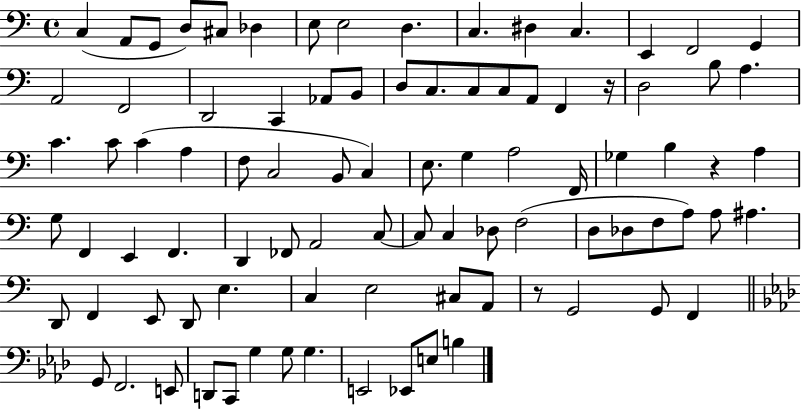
{
  \clef bass
  \time 4/4
  \defaultTimeSignature
  \key c \major
  c4( a,8 g,8 d8) cis8 des4 | e8 e2 d4. | c4. dis4 c4. | e,4 f,2 g,4 | \break a,2 f,2 | d,2 c,4 aes,8 b,8 | d8 c8. c8 c8 a,8 f,4 r16 | d2 b8 a4. | \break c'4. c'8 c'4( a4 | f8 c2 b,8 c4) | e8. g4 a2 f,16 | ges4 b4 r4 a4 | \break g8 f,4 e,4 f,4. | d,4 fes,8 a,2 c8~ | c8 c4 des8 f2( | d8 des8 f8 a8) a8 ais4. | \break d,8 f,4 e,8 d,8 e4. | c4 e2 cis8 a,8 | r8 g,2 g,8 f,4 | \bar "||" \break \key f \minor g,8 f,2. e,8 | d,8 c,8 g4 g8 g4. | e,2 ees,8 e8 b4 | \bar "|."
}